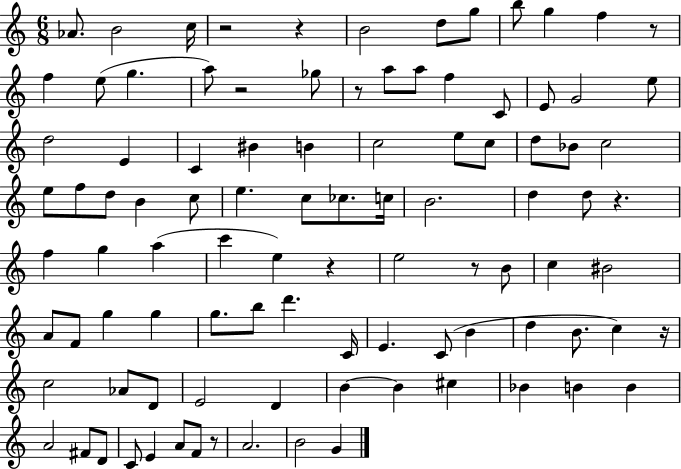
Ab4/e. B4/h C5/s R/h R/q B4/h D5/e G5/e B5/e G5/q F5/q R/e F5/q E5/e G5/q. A5/e R/h Gb5/e R/e A5/e A5/e F5/q C4/e E4/e G4/h E5/e D5/h E4/q C4/q B#4/q B4/q C5/h E5/e C5/e D5/e Bb4/e C5/h E5/e F5/e D5/e B4/q C5/e E5/q. C5/e Cb5/e. C5/s B4/h. D5/q D5/e R/q. F5/q G5/q A5/q C6/q E5/q R/q E5/h R/e B4/e C5/q B#4/h A4/e F4/e G5/q G5/q G5/e. B5/e D6/q. C4/s E4/q. C4/e B4/q D5/q B4/e. C5/q R/s C5/h Ab4/e D4/e E4/h D4/q B4/q B4/q C#5/q Bb4/q B4/q B4/q A4/h F#4/e D4/e C4/e E4/q A4/e F4/e R/e A4/h. B4/h G4/q